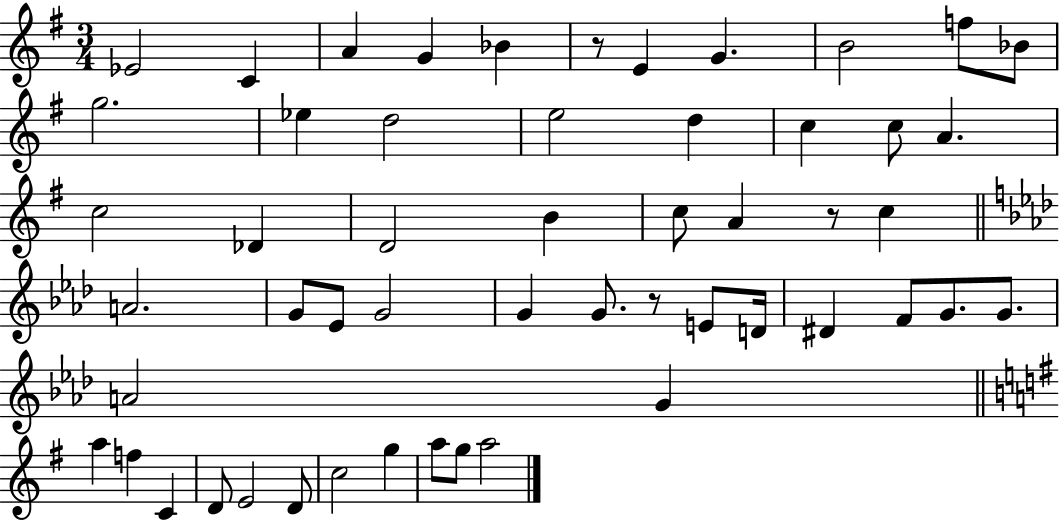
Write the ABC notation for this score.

X:1
T:
M:3/4
L:1/8
K:G
_E4 C2 | A2 G2 _B2 | z E2 G3 | B4 =f _B |
g6 | _e2 d4 | e4 d2 | c2 c A3 |
c4 _D2 | D4 B2 | c A2 z c2 ||
K:Fm
=A6 | G E G4 | G2 G3/2 z =E =D/2 | ^D2 F G3/2 G3/2 |
=A4 G2 ||
K:G
a2 =f2 C2 | D E4 D | c4 g2 | a g a4 |]